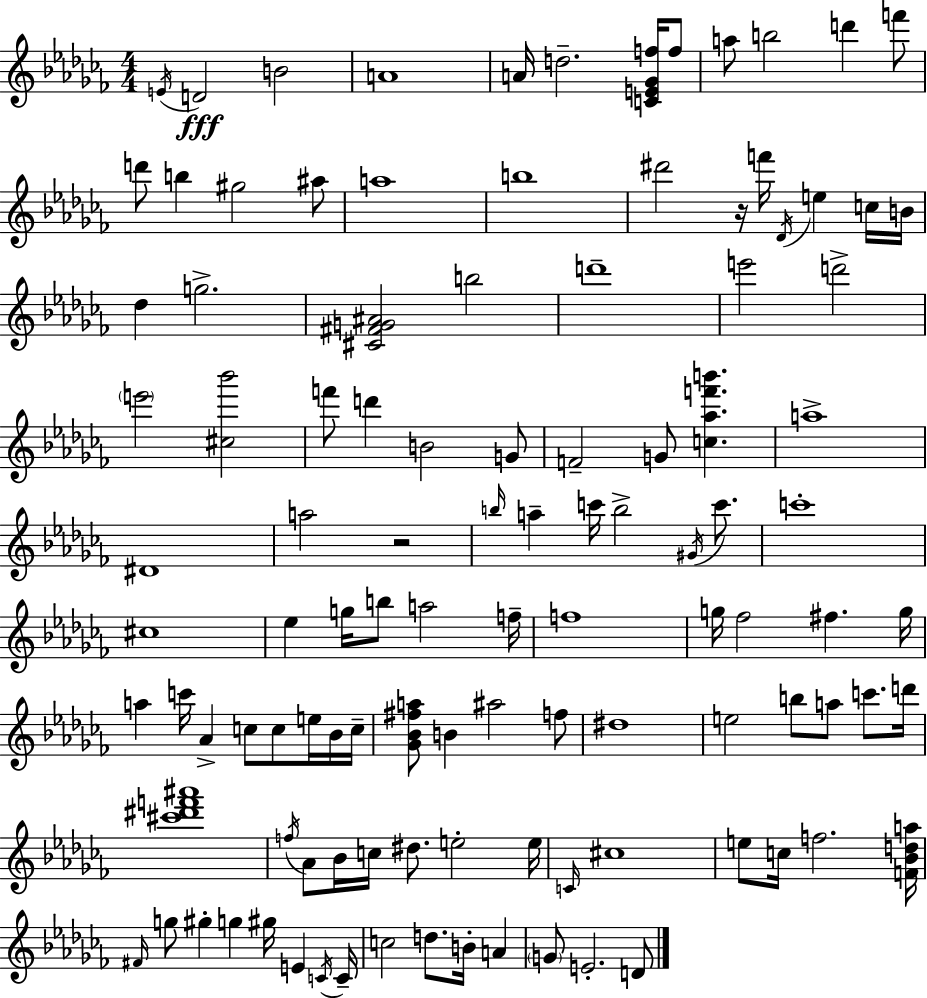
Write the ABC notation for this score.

X:1
T:
M:4/4
L:1/8
K:Abm
{/=E/2} !fff!=D4 =B4 | =A8 | =A/2 !tenuto!=d6 [=C=EG=f]/2 =f | =a =b4 =d'2 =f' |
=d' =b2 ^g4 ^a | =a8 | =b8 | ^d'4 z/2 =f'/2 {/_D/2} =e2 =c/2 =B/2 |
d2 !accent!=g6 | [^C^F=G^A]4 =b4 | !tenuto!=d'8 | =e'4 !accent!=d'4 |
=e'4 [^cb']4 | =f' =d'2 =B4 =G | !tenuto!=F4 =G [=ca=f'=b']3 | !accent!=a8 |
^D8 | =a4 z4 | {=b/2} !tenuto!=a2 =c'/2 !accent!=b4 {/^G/2} =c'3/2 | .=c'8 |
^c8 | e2 =g/2 =b =a4 !tenuto!=f/2 | =f8 | =g/2 f4 ^f3 =g/2 |
=a2 =c'/2 !accent!_A2 =c =c =e/2 B/2 !tenuto!=c/2 | [GB^f=a] =B2 ^a4 =f | ^d8 | =e4 =b =a =c'3/2 =d'/2 |
[^c'^d'=f'^a']8 | {/=f/2} A B/2 =c/2 ^d3/2 .=e4 =e/2 | {=C/2} ^c8 | =e =c/2 =f6 [=FB=d=a]/2 |
{^F/2} =g .^g2 =g2 ^g/2 =E2 {/=C/2} !tenuto!=C/2 | =c4 =d3/2 .=B/2 =A2 | =G .=E6 =D |]